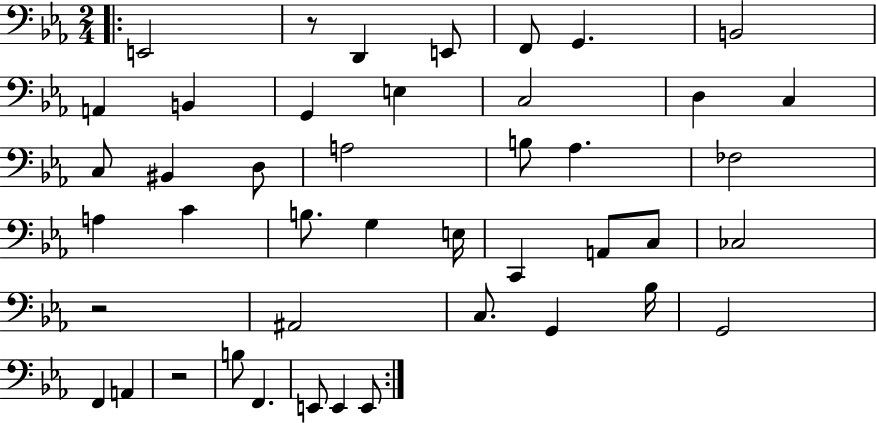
E2/h R/e D2/q E2/e F2/e G2/q. B2/h A2/q B2/q G2/q E3/q C3/h D3/q C3/q C3/e B#2/q D3/e A3/h B3/e Ab3/q. Fb3/h A3/q C4/q B3/e. G3/q E3/s C2/q A2/e C3/e Cb3/h R/h A#2/h C3/e. G2/q Bb3/s G2/h F2/q A2/q R/h B3/e F2/q. E2/e E2/q E2/e